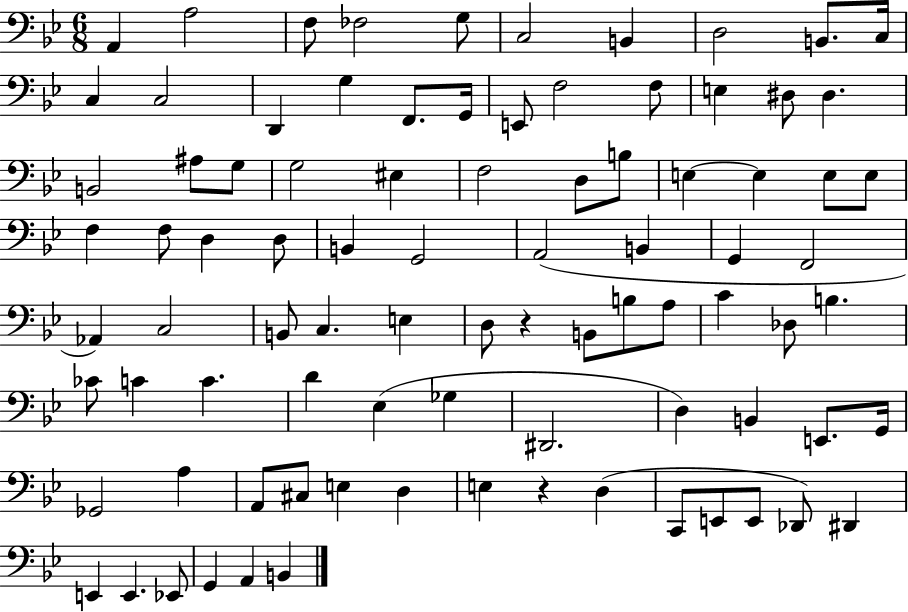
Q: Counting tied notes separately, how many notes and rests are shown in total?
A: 88